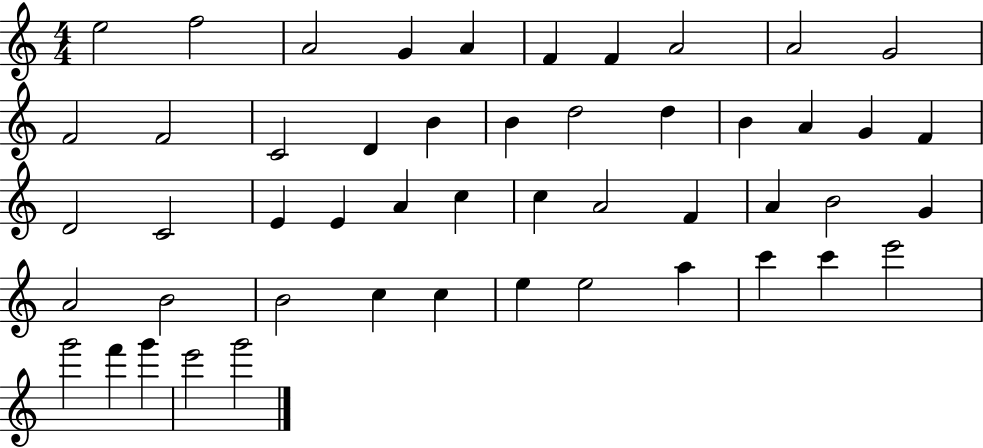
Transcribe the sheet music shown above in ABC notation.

X:1
T:
M:4/4
L:1/8
K:C
e4 f4 | A4 G2 A2 | F2 F2 A4 | A4 G4 |
F4 F4 | C4 D2 B2 | B2 d4 d2 | B2 A2 G2 F2 |
D4 C4 | E2 E2 A2 c2 | c2 A4 F2 | A2 B4 G2 |
A4 B4 | B4 c2 c2 | e2 e4 a2 | c'2 c'2 e'4 |
g'4 f'2 g'2 | e'4 g'4 |]